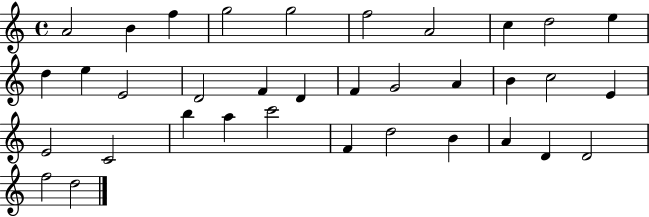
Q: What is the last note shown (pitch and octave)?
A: D5